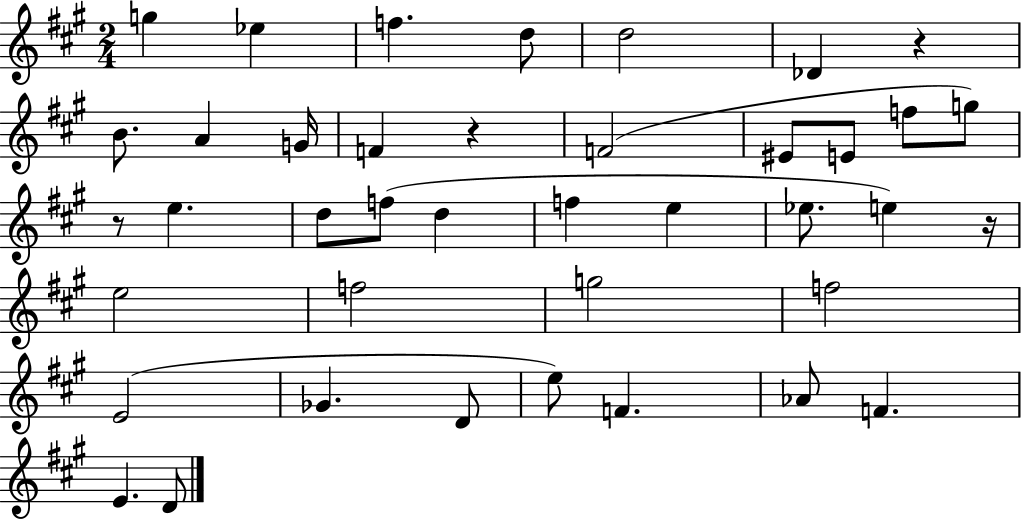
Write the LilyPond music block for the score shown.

{
  \clef treble
  \numericTimeSignature
  \time 2/4
  \key a \major
  g''4 ees''4 | f''4. d''8 | d''2 | des'4 r4 | \break b'8. a'4 g'16 | f'4 r4 | f'2( | eis'8 e'8 f''8 g''8) | \break r8 e''4. | d''8 f''8( d''4 | f''4 e''4 | ees''8. e''4) r16 | \break e''2 | f''2 | g''2 | f''2 | \break e'2( | ges'4. d'8 | e''8) f'4. | aes'8 f'4. | \break e'4. d'8 | \bar "|."
}